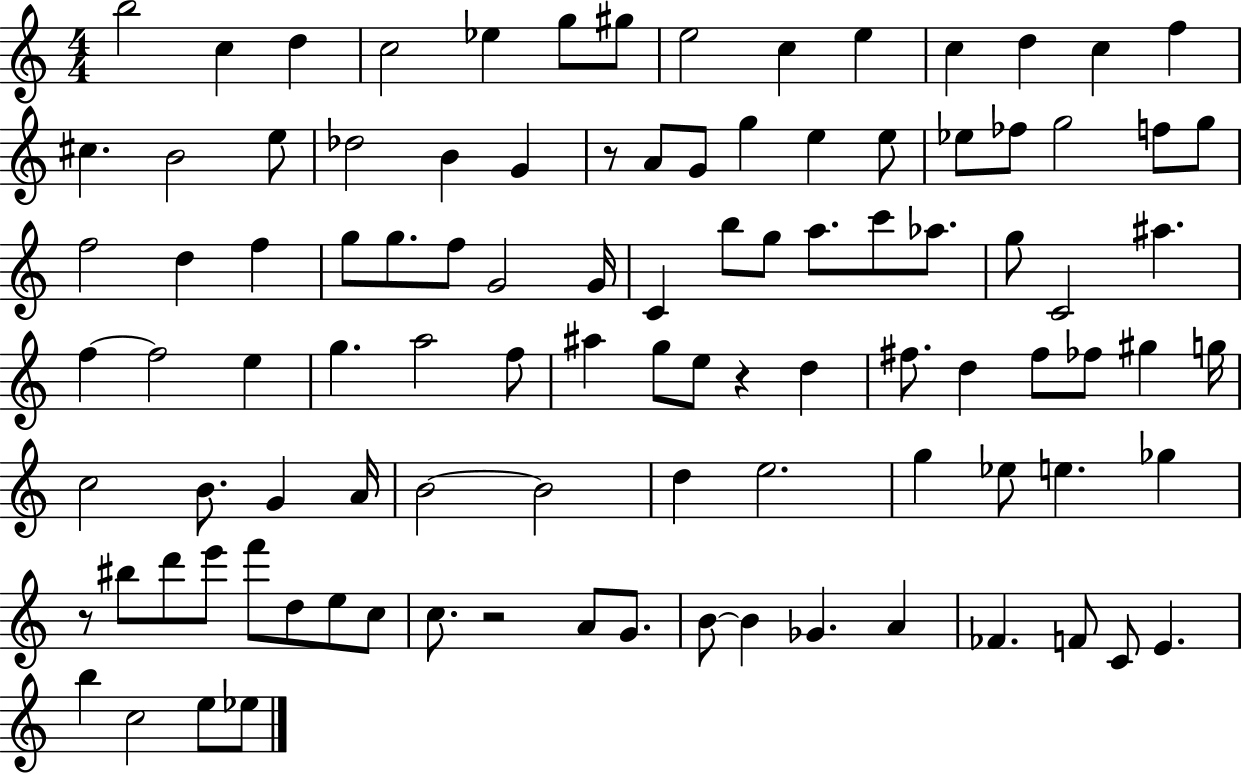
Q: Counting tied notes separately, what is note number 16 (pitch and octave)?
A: B4